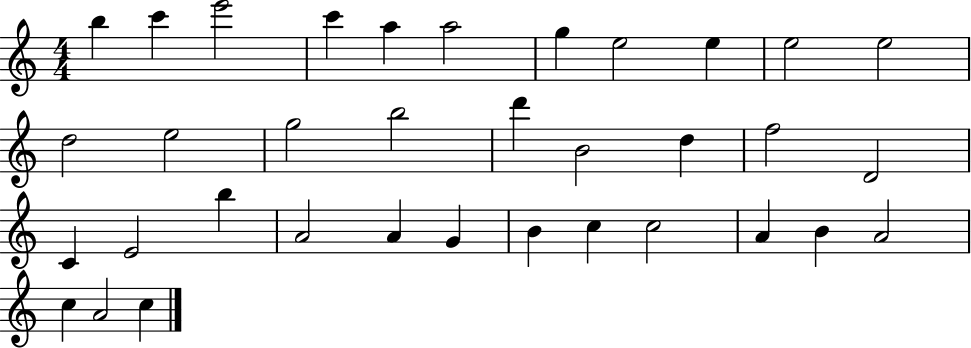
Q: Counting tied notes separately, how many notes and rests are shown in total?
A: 35